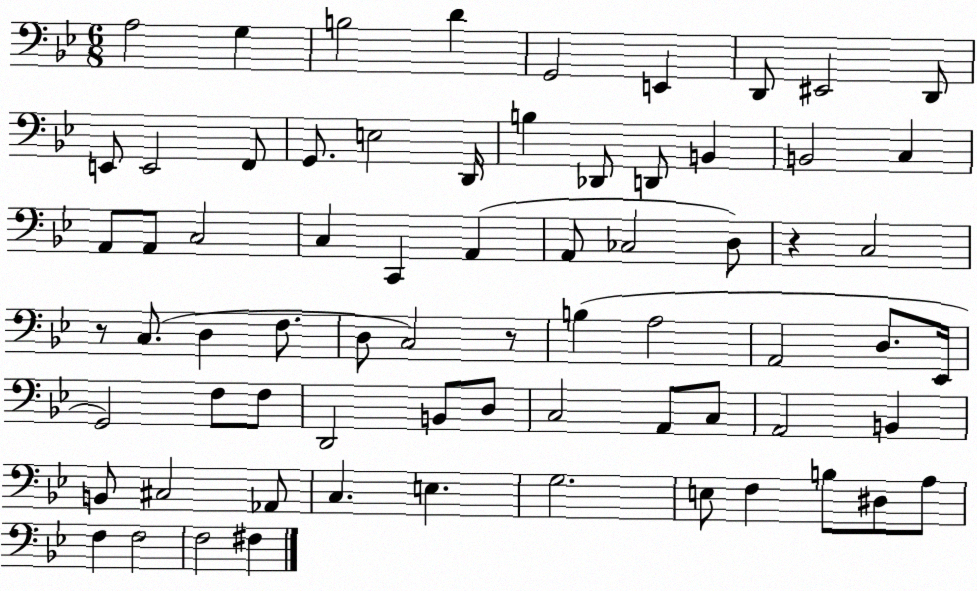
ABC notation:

X:1
T:
M:6/8
L:1/8
K:Bb clef=bass
A,4 G,2 | =B,4 D2 | G,,4 =E,,2 | D,, ^E,,4 D,, |
=E,, =E,,4 F,, | G,,3/2 =E,4 D,,/2 | =B,2 _D,, =D,, =B,,2 | =B,,4 C,2 |
A,, A,, C,4 | C,2 C,,2 (A,,2 | A,, _C,4 D,) | z2 C,4 |
z (C,3/2 D,2 F,3/2 | D, C,4) z | (=B,2 A,4 | A,,4 D,3/2 E,,/2 |
G,,4) F, F, | D,,4 =B,, D, | C,4 A,, C, | A,,4 =B,,2 |
=B,, ^C,4 _A,, | C,3 =E,3 | G,6 | =E, F,2 =B, ^D, A, |
F,2 F,4 | F,4 ^F,2 |]